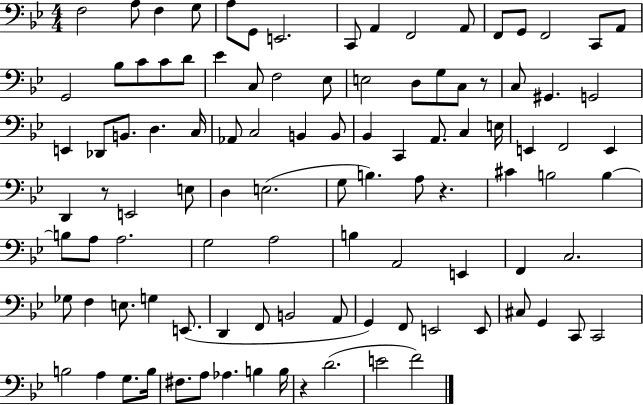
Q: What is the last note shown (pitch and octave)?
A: F4